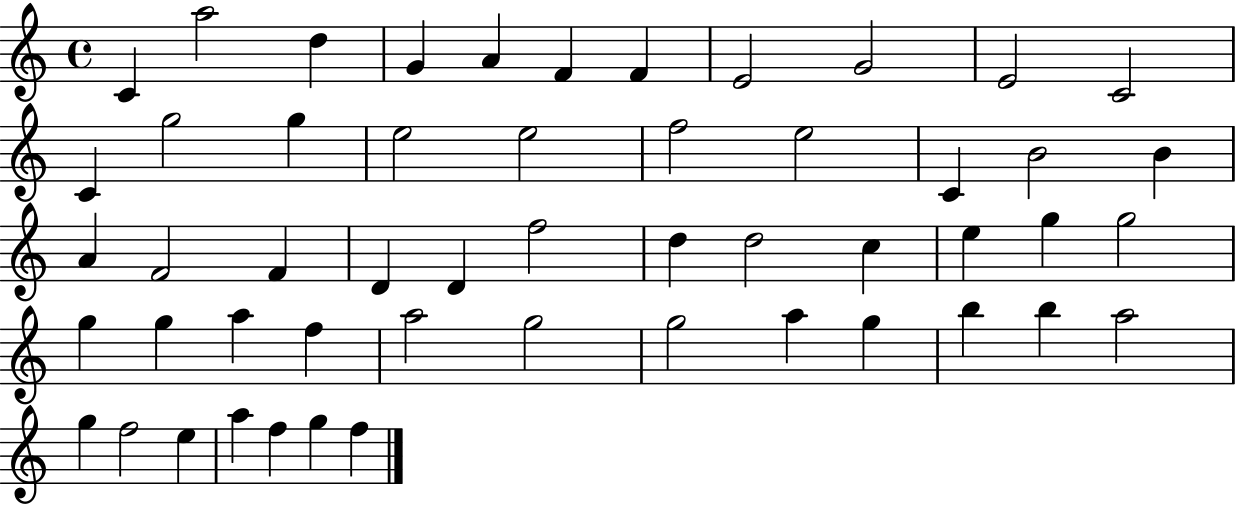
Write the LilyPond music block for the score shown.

{
  \clef treble
  \time 4/4
  \defaultTimeSignature
  \key c \major
  c'4 a''2 d''4 | g'4 a'4 f'4 f'4 | e'2 g'2 | e'2 c'2 | \break c'4 g''2 g''4 | e''2 e''2 | f''2 e''2 | c'4 b'2 b'4 | \break a'4 f'2 f'4 | d'4 d'4 f''2 | d''4 d''2 c''4 | e''4 g''4 g''2 | \break g''4 g''4 a''4 f''4 | a''2 g''2 | g''2 a''4 g''4 | b''4 b''4 a''2 | \break g''4 f''2 e''4 | a''4 f''4 g''4 f''4 | \bar "|."
}